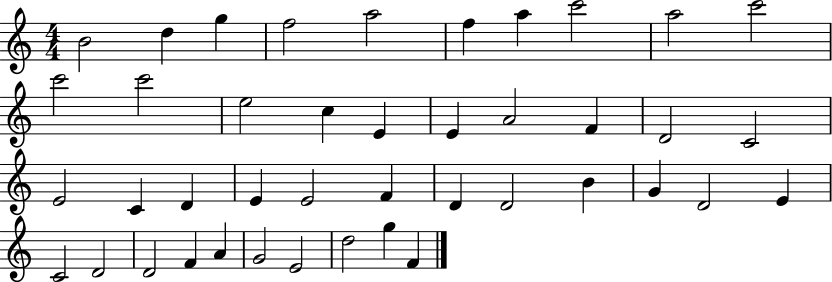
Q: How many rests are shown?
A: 0